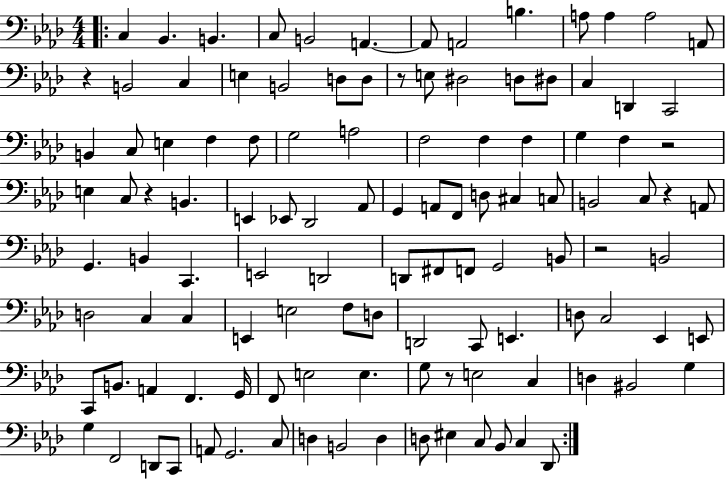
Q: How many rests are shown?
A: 7